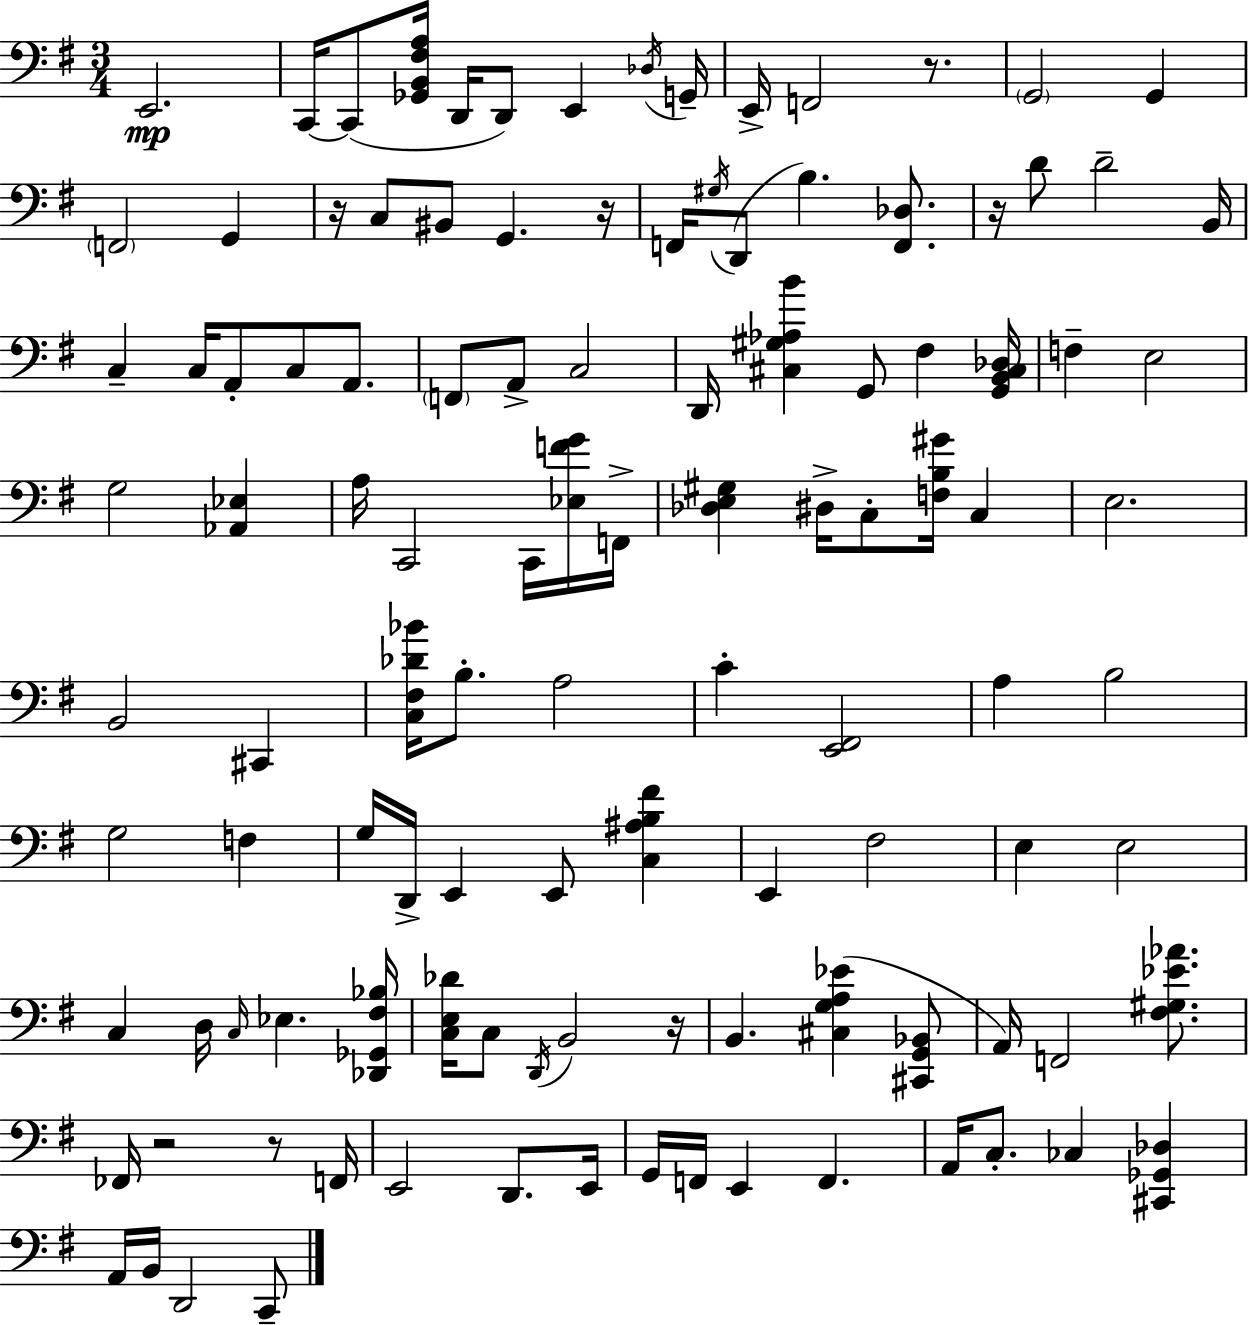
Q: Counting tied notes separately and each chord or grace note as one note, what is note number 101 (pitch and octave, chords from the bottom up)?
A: Cb3